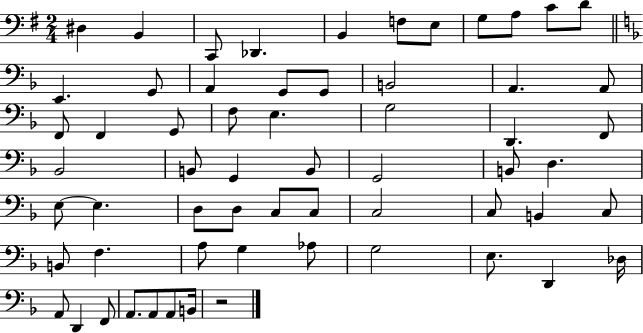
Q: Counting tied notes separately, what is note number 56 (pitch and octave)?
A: F2